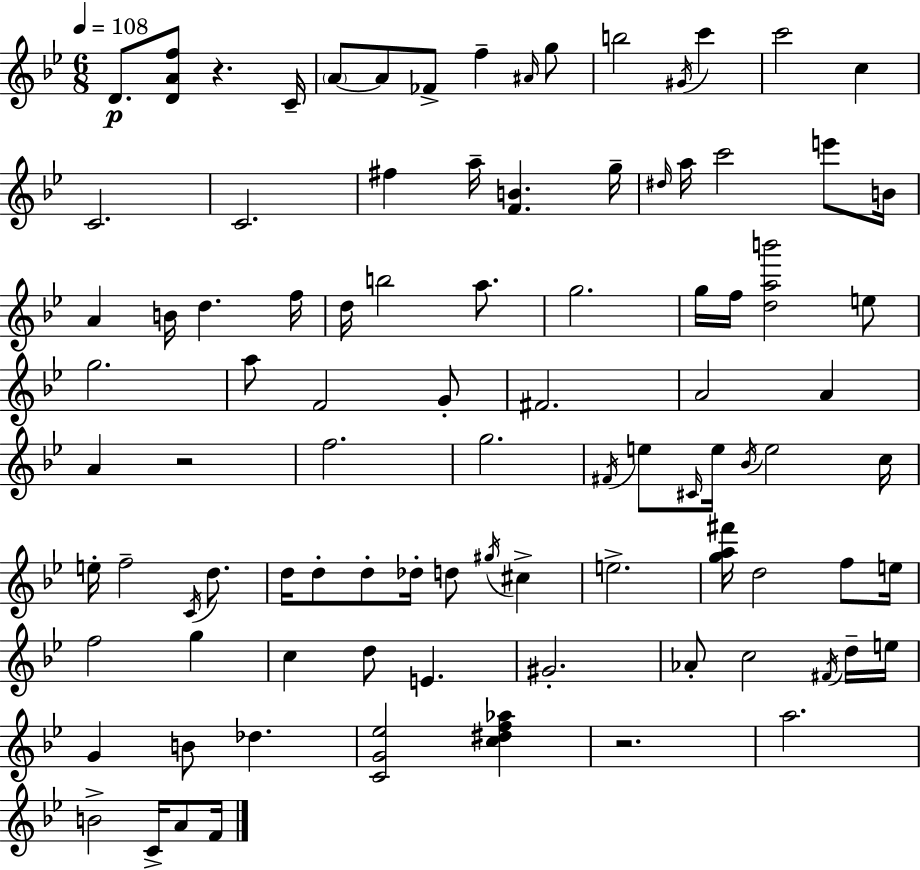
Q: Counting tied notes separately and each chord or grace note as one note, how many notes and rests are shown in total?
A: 94